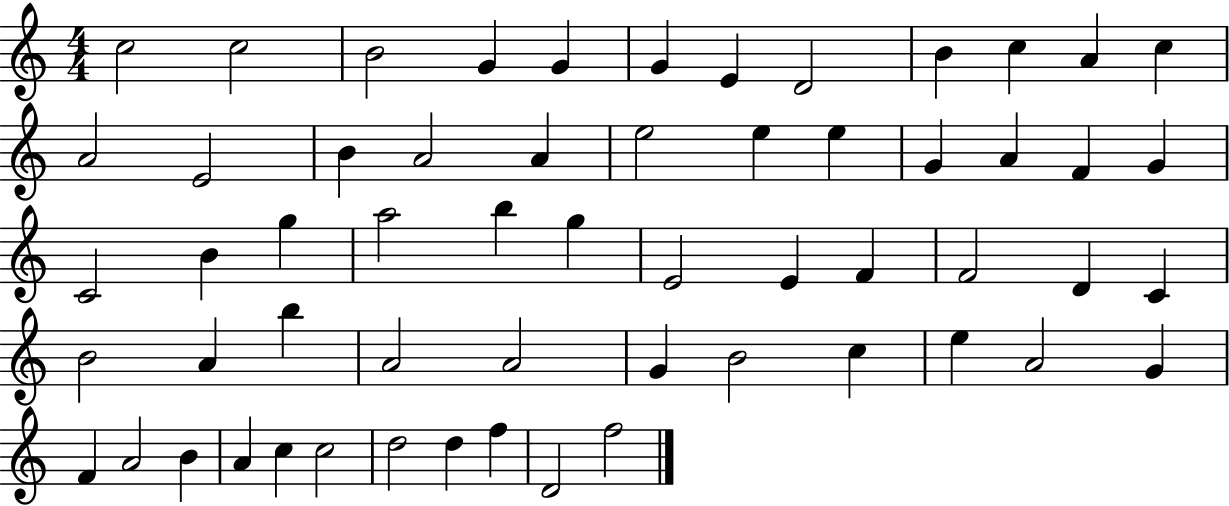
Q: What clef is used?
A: treble